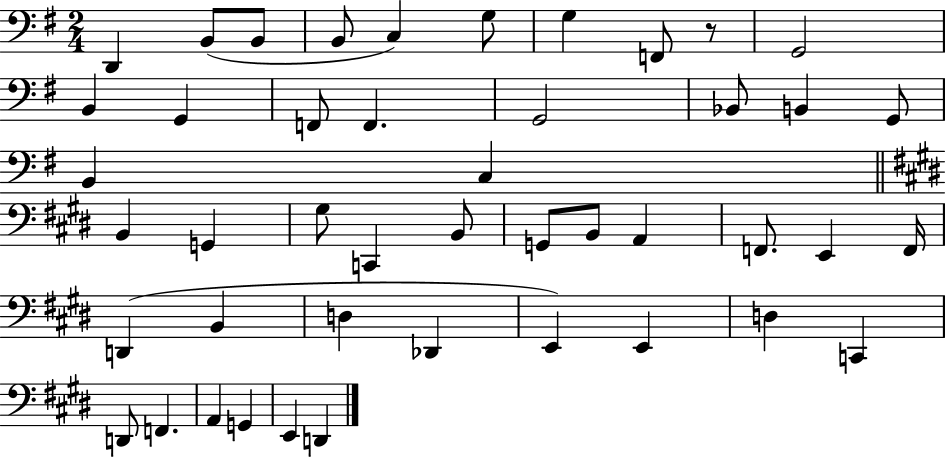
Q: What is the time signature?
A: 2/4